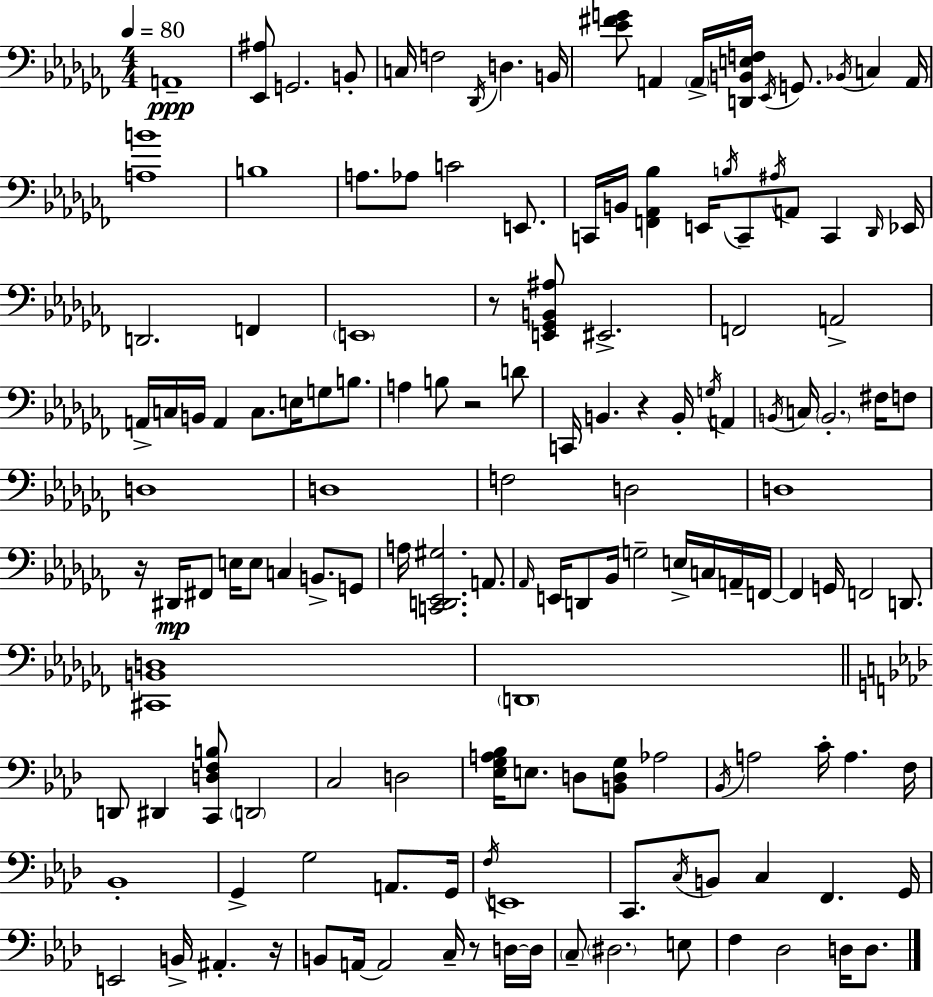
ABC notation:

X:1
T:
M:4/4
L:1/8
Q:1/4=80
K:Abm clef=bass
!ppp!!tenuto!=A,,8 | [E,,^A,] =G,,6 .=B,, | =C,/2 =F,4 {/D,,/2} =D,3 =B,,/2 | [E^F=G] =A,,2 !accent!=A,,/2 [=D,,=B,,=E,=F,]/2 {/_E,,/2} =G,,3/2 {/_B,,/2} =C,2 =A,,/2 |
[=A,=B]8 | =B,8 | =A,3/2 _A, =C4 =E,,3/2 | =C,,/2 =B,,/2 [=F,,A,,_B,]2 =E,,/2 {/=B,/2} !tenuto!=C,, {/^A,/2} =A,, =C,,2 {D,,/2} _E,,/2 |
=D,,6 =F,,2 | =E,,8 | z [=E,,G,,=B,,^A,] !accent!^E,,6 | =F,,4 !accent!=A,,4 |
!accent!=A,,/2 =C,/2 =B,,/2 =A,,2 =C,3/2 =E,/2 =G, =B,3/2 | =A,2 =B, z4 =D | =C,,/2 =B,,3 z2 .=B,,/2 {/=G,/2} =A,,2 | {/=B,,/2} =C,/2 .=B,,6 ^F,/2 =F, |
=D,8 | =D,8 | =F,4 =D,4 | =D,8 |
z/2 !mp!^D,,/2 ^F,, =E,/2 =E, =C,2 !accent!=B,,3/2 =G,, | =A,/2 [=C,,=D,,E,,^G,]6 =A,,3/2 | {A,,/2} =E,,/2 =D,, B,,/2 !tenuto!=G,4 !accent!=E,/2 =C,/2 !tenuto!=A,,/2 =F,,/2- | =F,,2 =G,,/2 =F,,4 =D,,3/2 |
[^C,,=B,,=D,]8 | =D,,8 ||
K:Fm clef=bass
=D,, ^D,,2 [C,,=D,F,=B,] =D,,4 | C,4 =D,4 | [E,G,=A,B,]/2 =E,3/2 =D, [=B,,=D,G,] _A,4 | {/B,,/2} =A,4 .C/2 =A,3 F,/2 |
.B,,8 | !accent!G,,2 G,4 =A,,3/2 G,,/2 | {/F,/2} =E,,8 | C,,3/2 {/C,/2} =B,, C,2 F,,3 G,,/2 |
=E,,4 !accent!=B,,/2 .^A,,3 z/2 | =B,, =A,,/2- =A,,4 !tenuto!C,/2 z =D,/2- =D,/2 | !tenuto!C, ^D,6 =E, | F,2 D,4 =D,/2 =D,3/2 |]